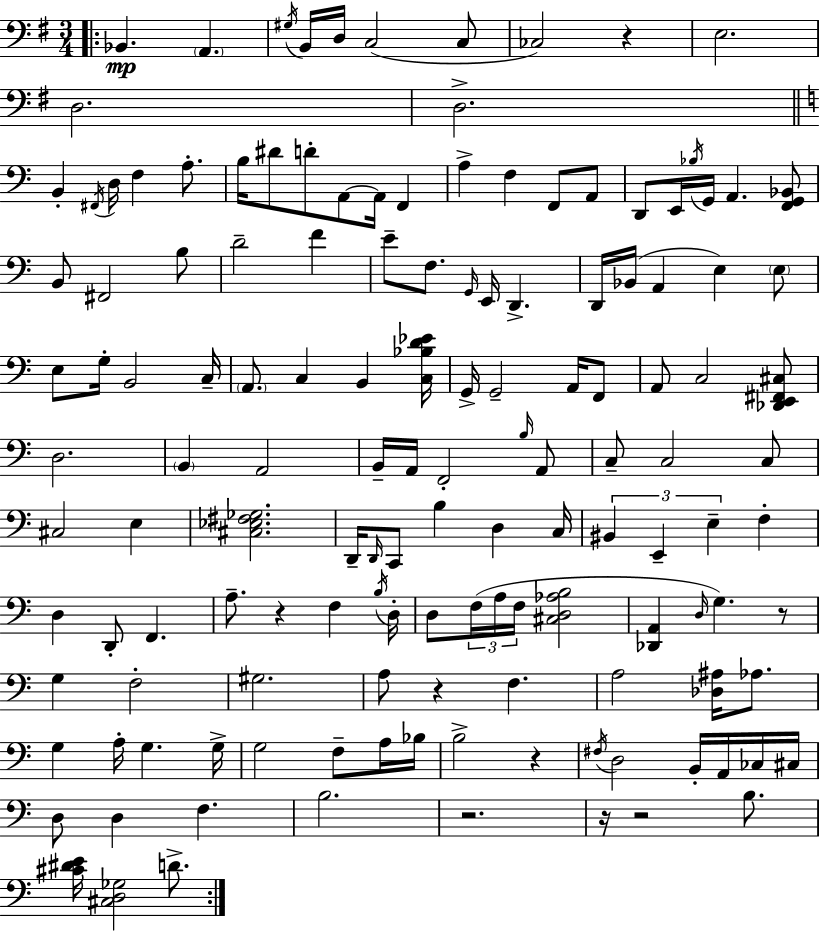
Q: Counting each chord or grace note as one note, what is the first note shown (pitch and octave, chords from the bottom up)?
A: Bb2